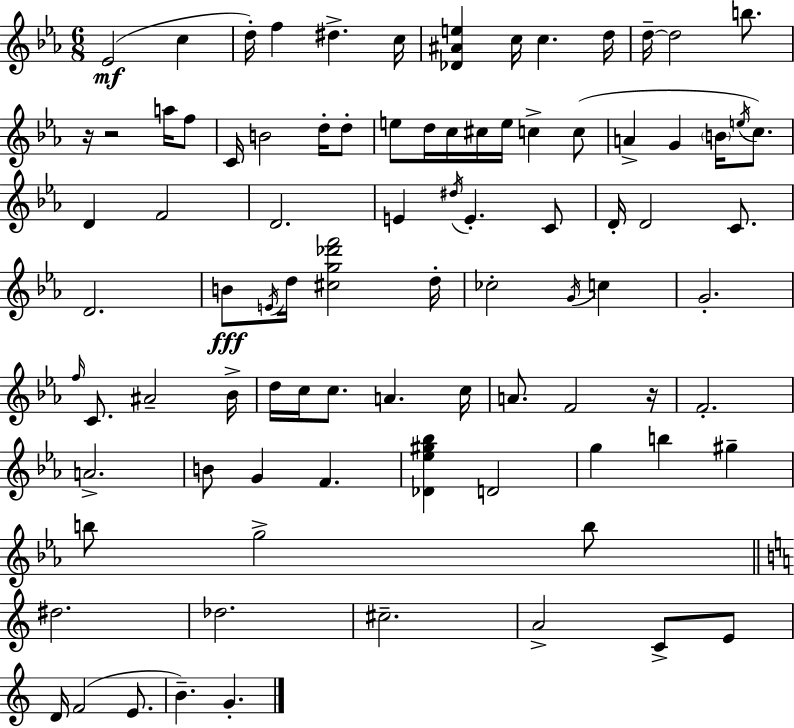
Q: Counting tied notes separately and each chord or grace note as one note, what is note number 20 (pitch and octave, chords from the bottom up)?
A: E5